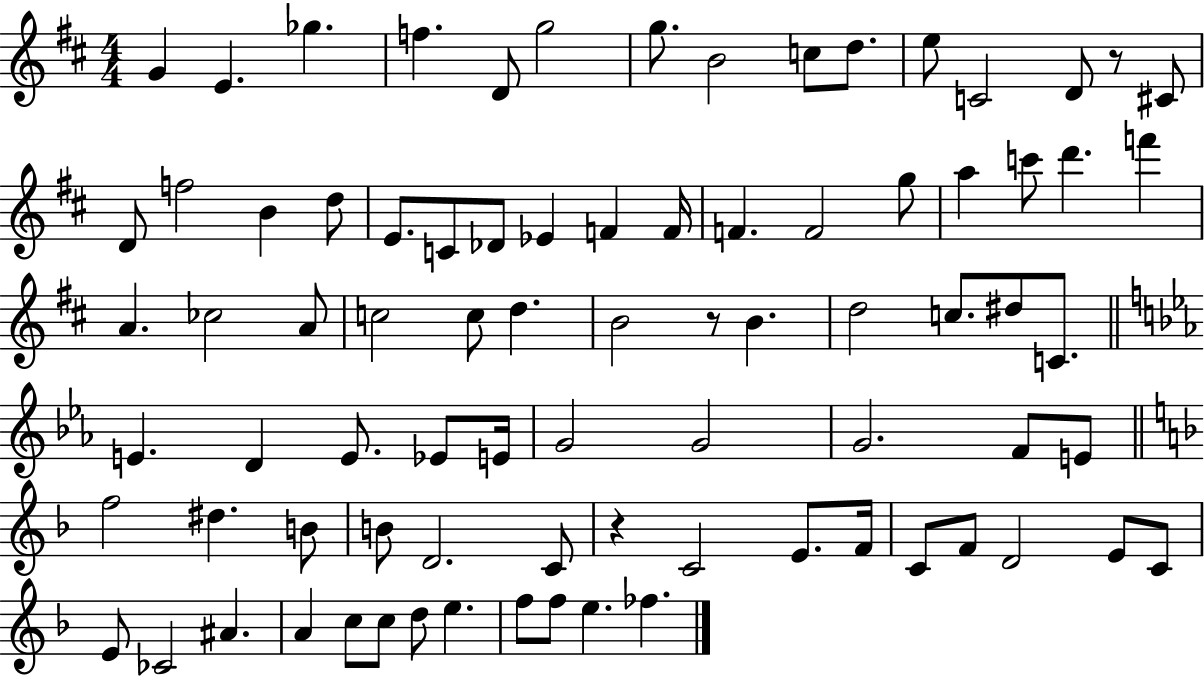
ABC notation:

X:1
T:
M:4/4
L:1/8
K:D
G2 E3 _g3 | =f3 D g4 | g3/2 B4 =c d3/2 | e =C4 D z ^C |
D =f4 B2 d | E3/2 =C _D _E2 =F2 =F/2 | =F3 =F4 g | a2 =c' d'3 =f'2 |
A3 _c4 A | =c4 =c d3 | B4 z B3 | d4 =c3/2 ^d =C3/2 ||
K:Cm
=E3 D2 =E3/2 _E =E/2 | G4 G4 | G6 F =E ||
K:Dm
f4 ^d3 =B | =B D6 C | z2 C4 E3/2 F/2 | C F D4 E C |
E _C4 ^A3 | A2 c c d e3 | f f e3 _f3 |]